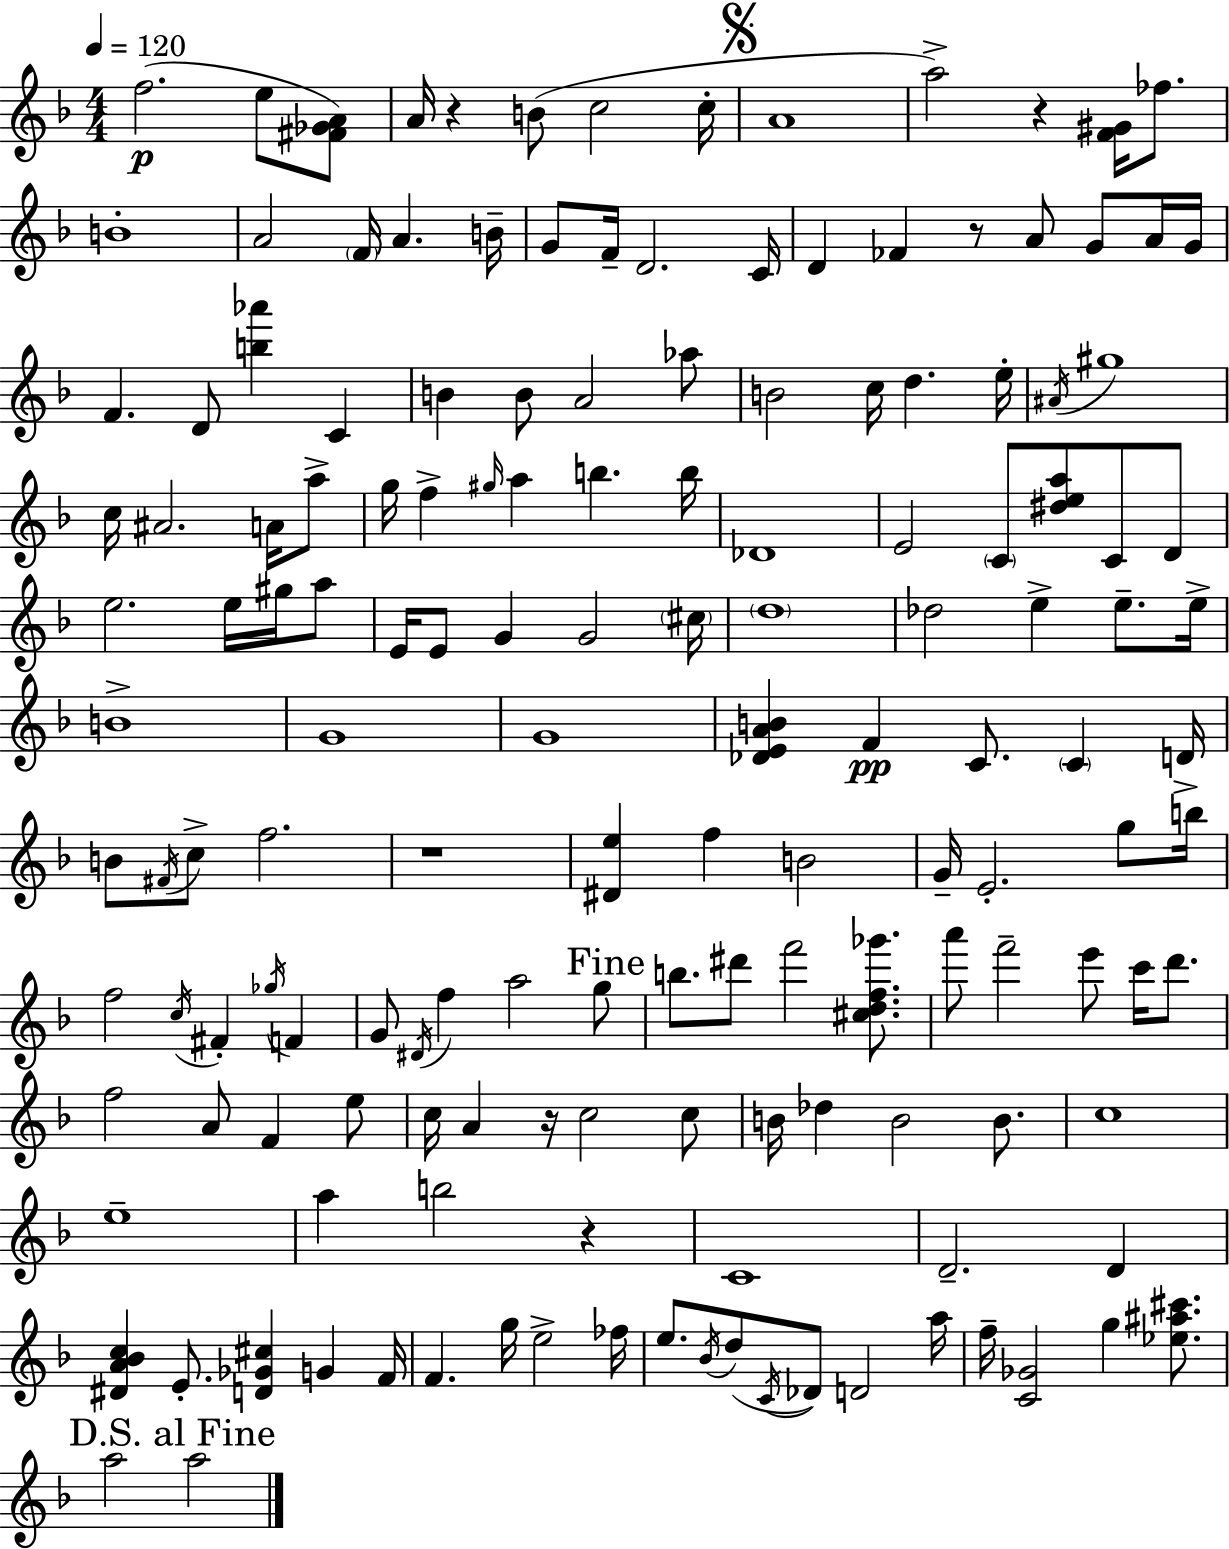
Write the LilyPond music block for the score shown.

{
  \clef treble
  \numericTimeSignature
  \time 4/4
  \key f \major
  \tempo 4 = 120
  f''2.(\p e''8 <fis' ges' a'>8) | a'16 r4 b'8( c''2 c''16-. | \mark \markup { \musicglyph "scripts.segno" } a'1 | a''2->) r4 <f' gis'>16 fes''8. | \break b'1-. | a'2 \parenthesize f'16 a'4. b'16-- | g'8 f'16-- d'2. c'16 | d'4 fes'4 r8 a'8 g'8 a'16 g'16 | \break f'4. d'8 <b'' aes'''>4 c'4 | b'4 b'8 a'2 aes''8 | b'2 c''16 d''4. e''16-. | \acciaccatura { ais'16 } gis''1 | \break c''16 ais'2. a'16 a''8-> | g''16 f''4-> \grace { gis''16 } a''4 b''4. b''16 | des'1 | e'2 \parenthesize c'8 <dis'' e'' a''>8 c'8 d'8 | \break e''2. e''16 gis''16 a''8 | e'16 e'8 g'4 g'2 \parenthesize cis''16 | \parenthesize d''1 | des''2 e''4-> e''8.-- e''16-> | \break b'1-> | g'1 | g'1 | <des' e' a' b'>4 f'4\pp c'8. \parenthesize c'4 d'16-> | \break b'8 \acciaccatura { fis'16 } c''8-> f''2. | r1 | <dis' e''>4 f''4 b'2 | g'16-- e'2.-. g''8 b''16 | \break f''2 \acciaccatura { c''16 } fis'4-. \acciaccatura { ges''16 } f'4 | g'8 \acciaccatura { dis'16 } f''4 a''2 g''8 | \once \override Score.RehearsalMark.break-visibility = #begin-of-line-invisible \once \override Score.RehearsalMark.self-alignment-X = #RIGHT \mark "Fine" b''8. dis'''8 f'''2 <cis'' d'' f'' ges'''>8. | a'''8 f'''2-- e'''8 c'''16 d'''8. | \break f''2 a'8 f'4 e''8 | c''16 a'4 r16 c''2 c''8 | b'16 des''4 b'2 b'8. | c''1 | \break e''1-- | a''4 b''2 r4 | c'1 | d'2.-- d'4 | \break <dis' a' bes' c''>4 e'8.-. <d' ges' cis''>4 g'4 f'16 | f'4. g''16 e''2-> fes''16 | e''8. \acciaccatura { bes'16 }( d''8 \acciaccatura { c'16 }) des'8 d'2 a''16 | f''16-- <c' ges'>2 g''4 <ees'' ais'' cis'''>8. | \break a''2 a''2 | \once \override Score.RehearsalMark.break-visibility = #begin-of-line-invisible \once \override Score.RehearsalMark.self-alignment-X = #RIGHT \mark "D.S. al Fine" \bar "|."
}